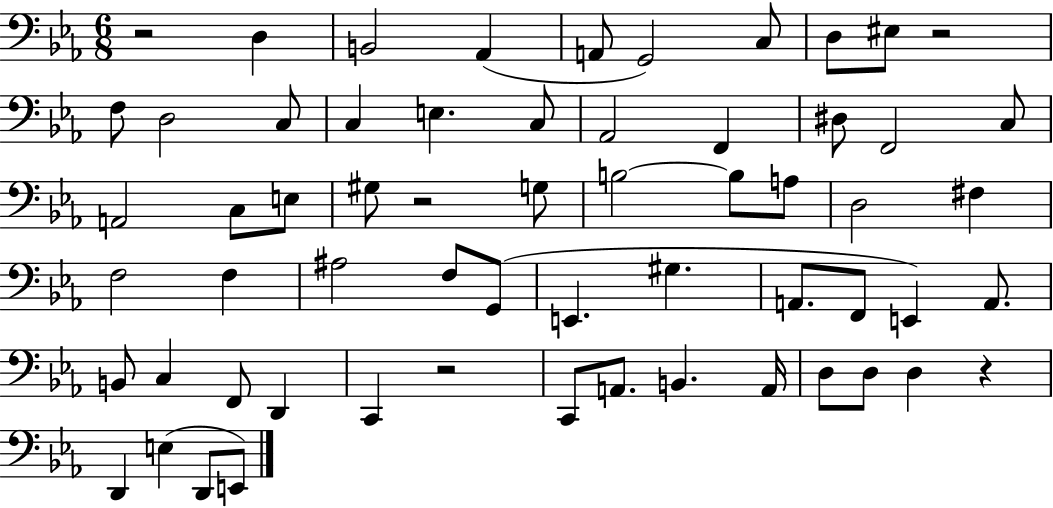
{
  \clef bass
  \numericTimeSignature
  \time 6/8
  \key ees \major
  r2 d4 | b,2 aes,4( | a,8 g,2) c8 | d8 eis8 r2 | \break f8 d2 c8 | c4 e4. c8 | aes,2 f,4 | dis8 f,2 c8 | \break a,2 c8 e8 | gis8 r2 g8 | b2~ b8 a8 | d2 fis4 | \break f2 f4 | ais2 f8 g,8( | e,4. gis4. | a,8. f,8 e,4) a,8. | \break b,8 c4 f,8 d,4 | c,4 r2 | c,8 a,8. b,4. a,16 | d8 d8 d4 r4 | \break d,4 e4( d,8 e,8) | \bar "|."
}